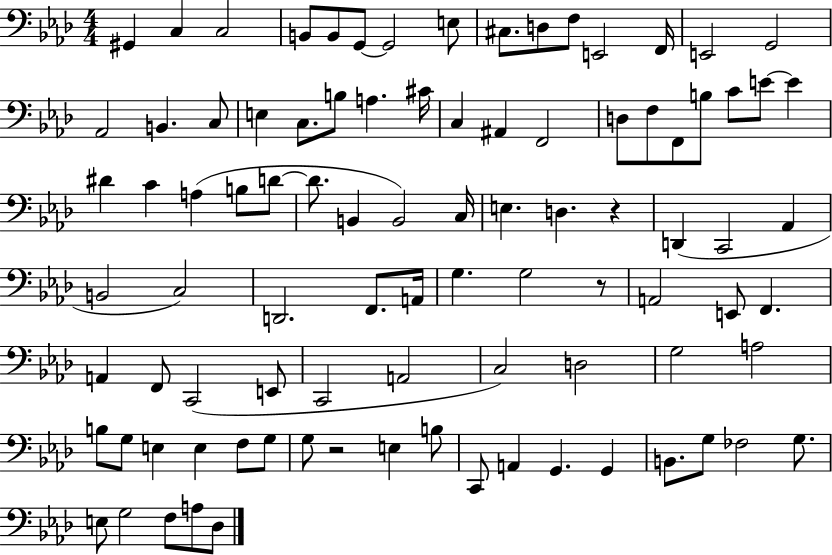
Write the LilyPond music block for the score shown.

{
  \clef bass
  \numericTimeSignature
  \time 4/4
  \key aes \major
  gis,4 c4 c2 | b,8 b,8 g,8~ g,2 e8 | cis8. d8 f8 e,2 f,16 | e,2 g,2 | \break aes,2 b,4. c8 | e4 c8. b8 a4. cis'16 | c4 ais,4 f,2 | d8 f8 f,8 b8 c'8 e'8~ e'4 | \break dis'4 c'4 a4( b8 d'8~ | d'8. b,4 b,2) c16 | e4. d4. r4 | d,4( c,2 aes,4 | \break b,2 c2) | d,2. f,8. a,16 | g4. g2 r8 | a,2 e,8 f,4. | \break a,4 f,8 c,2( e,8 | c,2 a,2 | c2) d2 | g2 a2 | \break b8 g8 e4 e4 f8 g8 | g8 r2 e4 b8 | c,8 a,4 g,4. g,4 | b,8. g8 fes2 g8. | \break e8 g2 f8 a8 des8 | \bar "|."
}